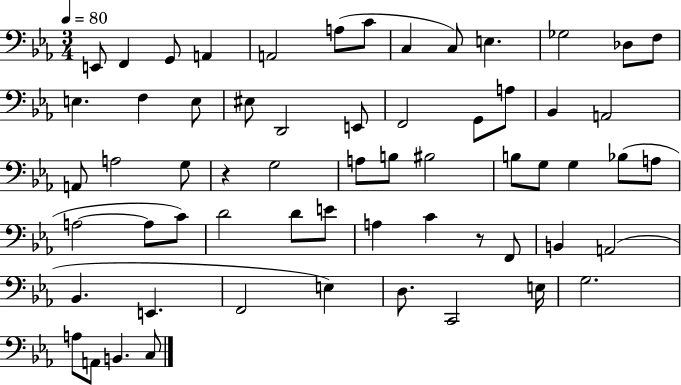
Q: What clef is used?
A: bass